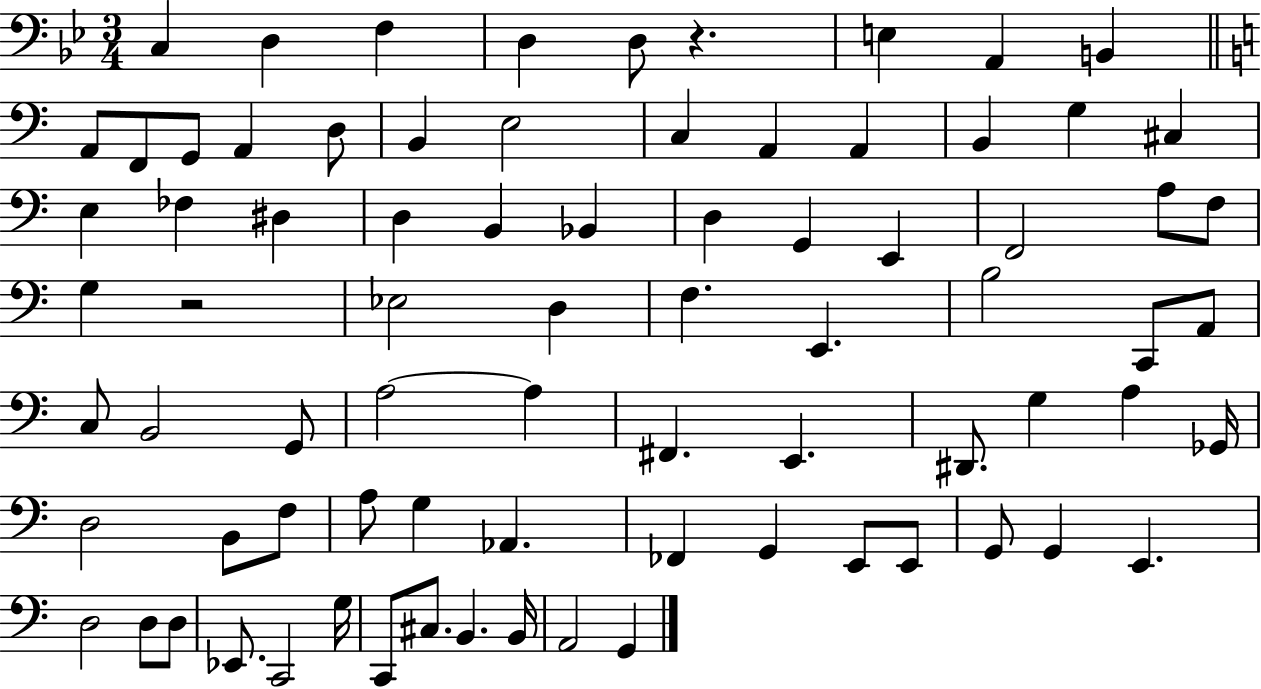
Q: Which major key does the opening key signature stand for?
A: Bb major